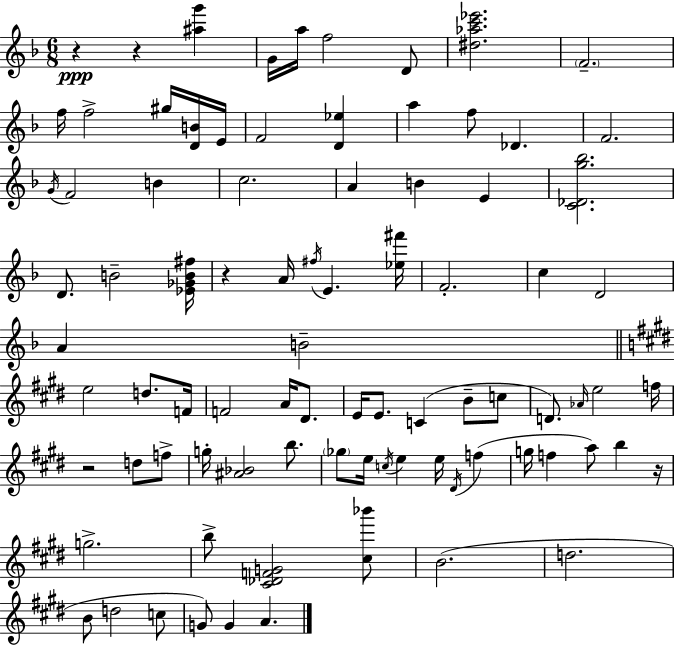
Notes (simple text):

R/q R/q [A#5,G6]/q G4/s A5/s F5/h D4/e [D#5,Ab5,C6,Eb6]/h. F4/h. F5/s F5/h G#5/s [D4,B4]/s E4/s F4/h [D4,Eb5]/q A5/q F5/e Db4/q. F4/h. {G4/s} F4/h B4/q C5/h. A4/q B4/q E4/q [C4,Db4,G5,Bb5]/h. D4/e. B4/h [Eb4,Gb4,B4,F#5]/s R/q A4/s {F#5/s} E4/q. [Eb5,F#6]/s F4/h. C5/q D4/h A4/q B4/h E5/h D5/e. F4/s F4/h A4/s D#4/e. E4/s E4/e. C4/q B4/e C5/e D4/e. {Ab4/s} E5/h F5/s R/h D5/e F5/e G5/s [A#4,Bb4]/h B5/e. Gb5/e E5/s {C5/s} E5/q E5/s {D#4/s} F5/q G5/s F5/q A5/e B5/q R/s G5/h. B5/e [C#4,Db4,F4,G4]/h [C#5,Bb6]/e B4/h. D5/h. B4/e D5/h C5/e G4/e G4/q A4/q.